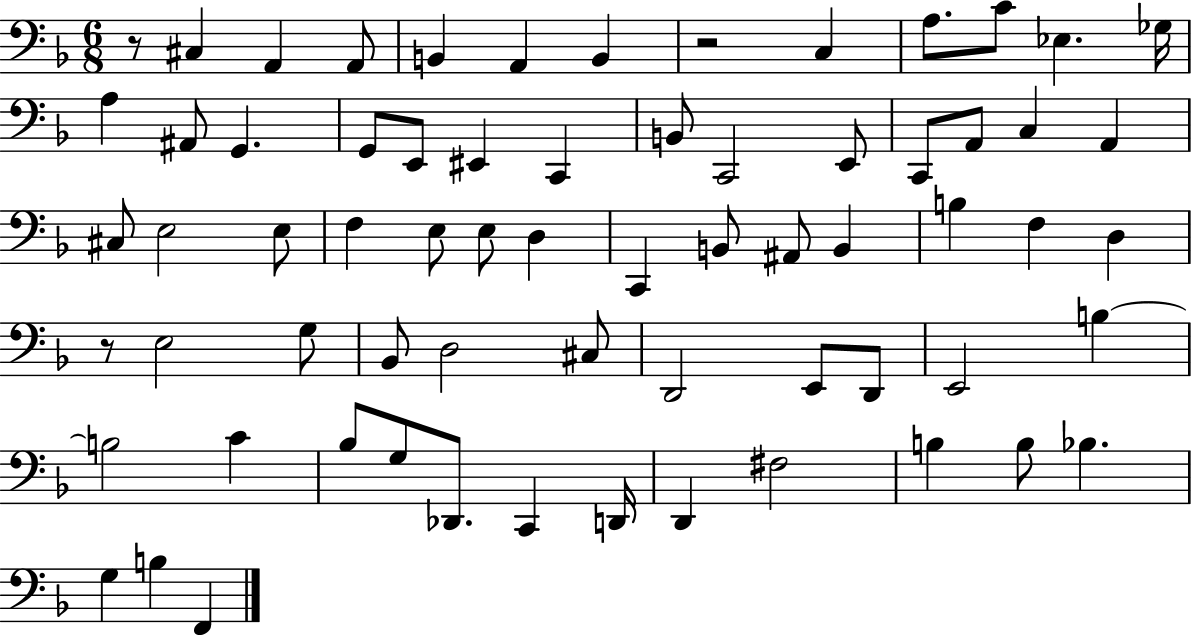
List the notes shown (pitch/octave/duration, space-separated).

R/e C#3/q A2/q A2/e B2/q A2/q B2/q R/h C3/q A3/e. C4/e Eb3/q. Gb3/s A3/q A#2/e G2/q. G2/e E2/e E#2/q C2/q B2/e C2/h E2/e C2/e A2/e C3/q A2/q C#3/e E3/h E3/e F3/q E3/e E3/e D3/q C2/q B2/e A#2/e B2/q B3/q F3/q D3/q R/e E3/h G3/e Bb2/e D3/h C#3/e D2/h E2/e D2/e E2/h B3/q B3/h C4/q Bb3/e G3/e Db2/e. C2/q D2/s D2/q F#3/h B3/q B3/e Bb3/q. G3/q B3/q F2/q